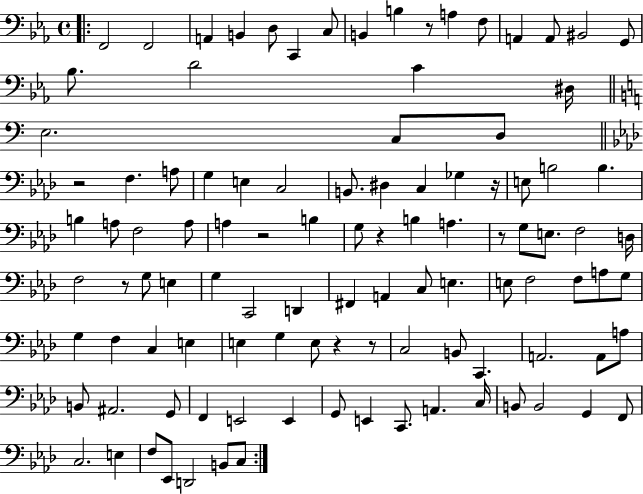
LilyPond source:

{
  \clef bass
  \time 4/4
  \defaultTimeSignature
  \key ees \major
  \repeat volta 2 { \bar ".|:" f,2 f,2 | a,4 b,4 d8 c,4 c8 | b,4 b4 r8 a4 f8 | a,4 a,8 bis,2 g,8 | \break bes8. d'2 c'4 dis16 | \bar "||" \break \key c \major e2. c8 d8 | \bar "||" \break \key f \minor r2 f4. a8 | g4 e4 c2 | b,8. dis4 c4 ges4 r16 | e8 b2 b4. | \break b4 a8 f2 a8 | a4 r2 b4 | g8 r4 b4 a4. | r8 g8 e8. f2 d16 | \break f2 r8 g8 e4 | g4 c,2 d,4 | fis,4 a,4 c8 e4. | e8 f2 f8 a8 g8 | \break g4 f4 c4 e4 | e4 g4 e8 r4 r8 | c2 b,8 c,4. | a,2. a,8 a8 | \break b,8 ais,2. g,8 | f,4 e,2 e,4 | g,8 e,4 c,8. a,4. c16 | b,8 b,2 g,4 f,8 | \break c2. e4 | f8 ees,8 d,2 b,8 c8 | }
}